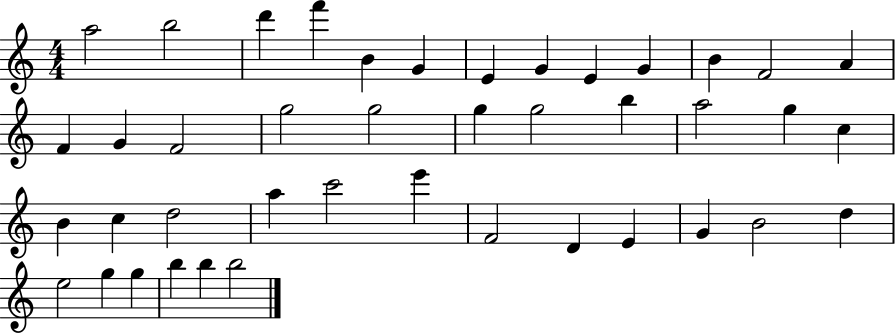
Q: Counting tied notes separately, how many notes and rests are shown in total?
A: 42